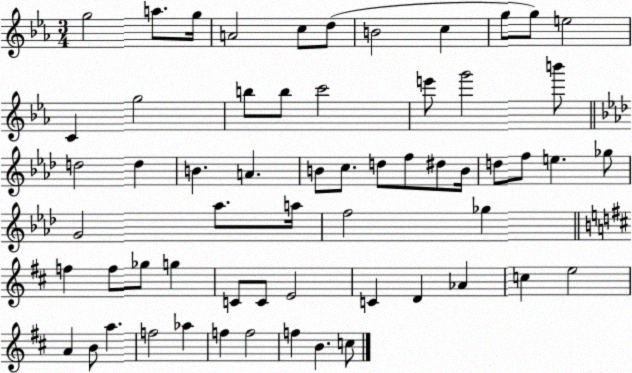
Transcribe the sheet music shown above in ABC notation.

X:1
T:
M:3/4
L:1/8
K:Eb
g4 =a3/2 g/2 | =A4 c (d | =B4 c2 | g g) =e4 |
C2 g4 | =b =b c'4 | =e' g'4 =b' ||
K:Fm
=d4 =d2 | =B3 =A3 | =B c3/2 =d f ^d =B/2 | =d f =e3 _g |
G4 a3/2 =a/2 | f4 _g2 ||
K:D
=f2 =f _g =g2 | =C =C E4 | =C2 D2 _A2 | =c2 e4 |
A2 B a3 | =f4 _a2 | =f2 =f4 | =f2 B3 =c |]